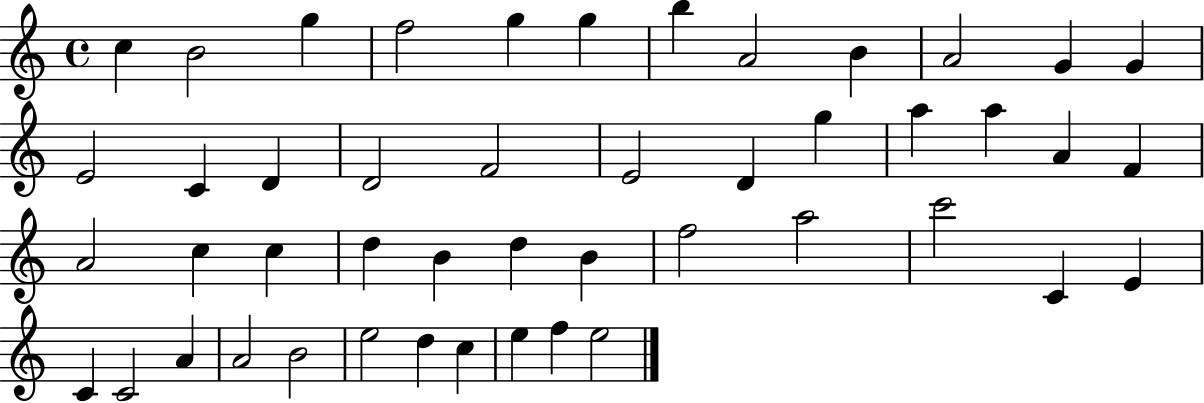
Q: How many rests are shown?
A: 0